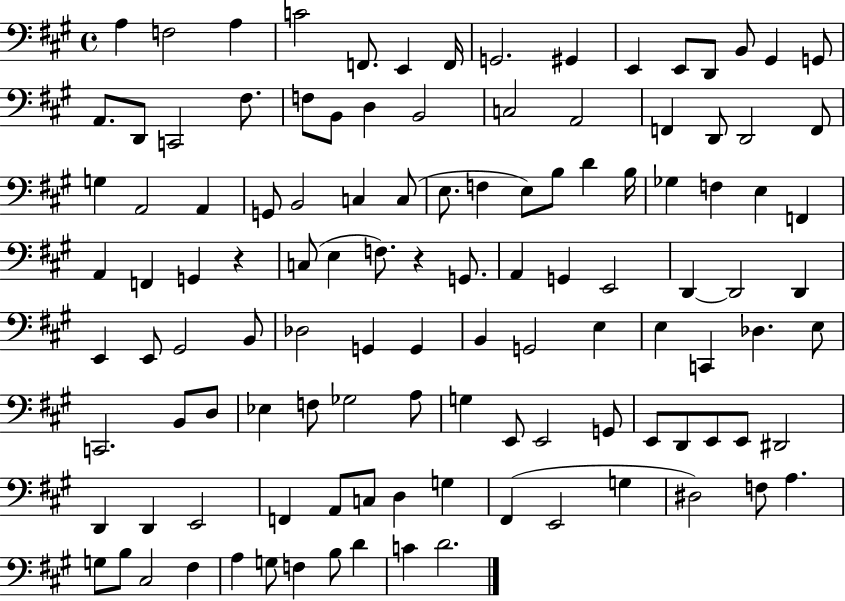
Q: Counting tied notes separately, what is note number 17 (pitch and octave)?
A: D2